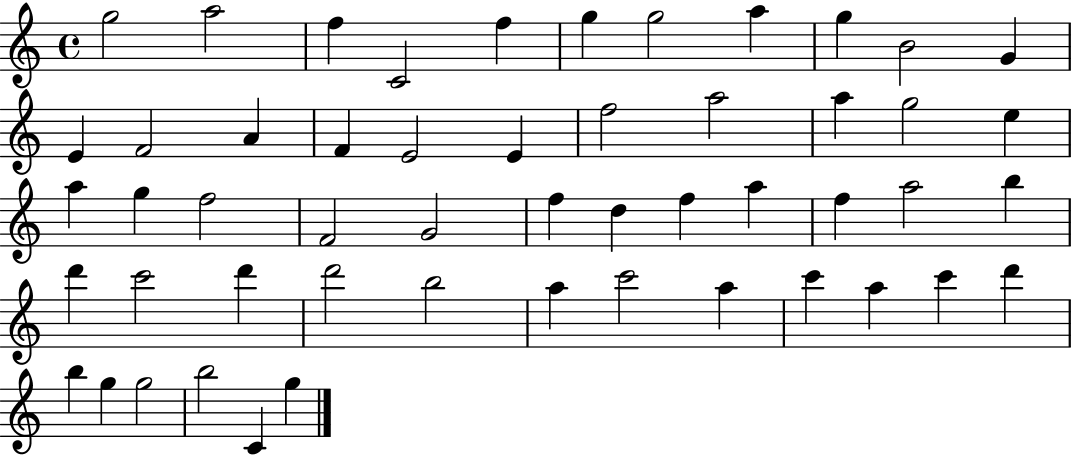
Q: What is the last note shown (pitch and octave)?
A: G5